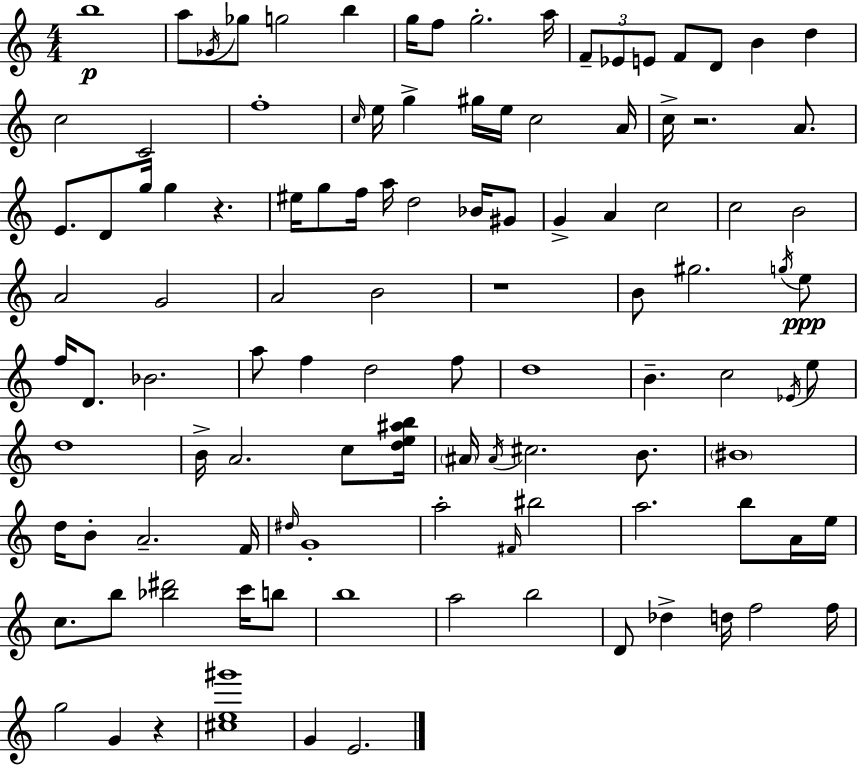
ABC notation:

X:1
T:
M:4/4
L:1/8
K:Am
!p!b8 | a {/_G/2} _g =g4 b2 | g/2 f .g6 a/2 | (3!tenuto!F _E =E F D B2 d2 |
c4 C4 | .f8 | {c/2} e/2 !accent!g2 ^g/2 e/2 c4 A/2 | !accent!c/2 z6 A3/2 |
E3/2 D g/2 g2 z3 | ^e/2 g f/2 a/2 d4 _B/2 ^G | !accent!G2 A2 c4 | c4 B4 |
A4 G4 | A4 B4 | z8 | B ^g6 {/=g/2} !ppp!e |
f/2 D3/2 _B6 | a f2 d4 f | d8 | !tenuto!B3 c4 {/_E/2} =e |
d8 | !accent!B/2 A6 c [de^ab]/2 | ^A/2 {/^A/2} ^c6 B3/2 | ^B8 |
d/2 .B !tenuto!A6 F/2 | {^d/2} .G8 | .a4 {^F/2} ^b4 | a6 b A/2 e/2 |
c3/2 b [_b^d']4 c'/2 =b | b8 | a4 b4 | D !accent!_d2 =d/2 f4 f/2 |
g4 G2 z2 | [^ce^g']8 | G2 E6 |]